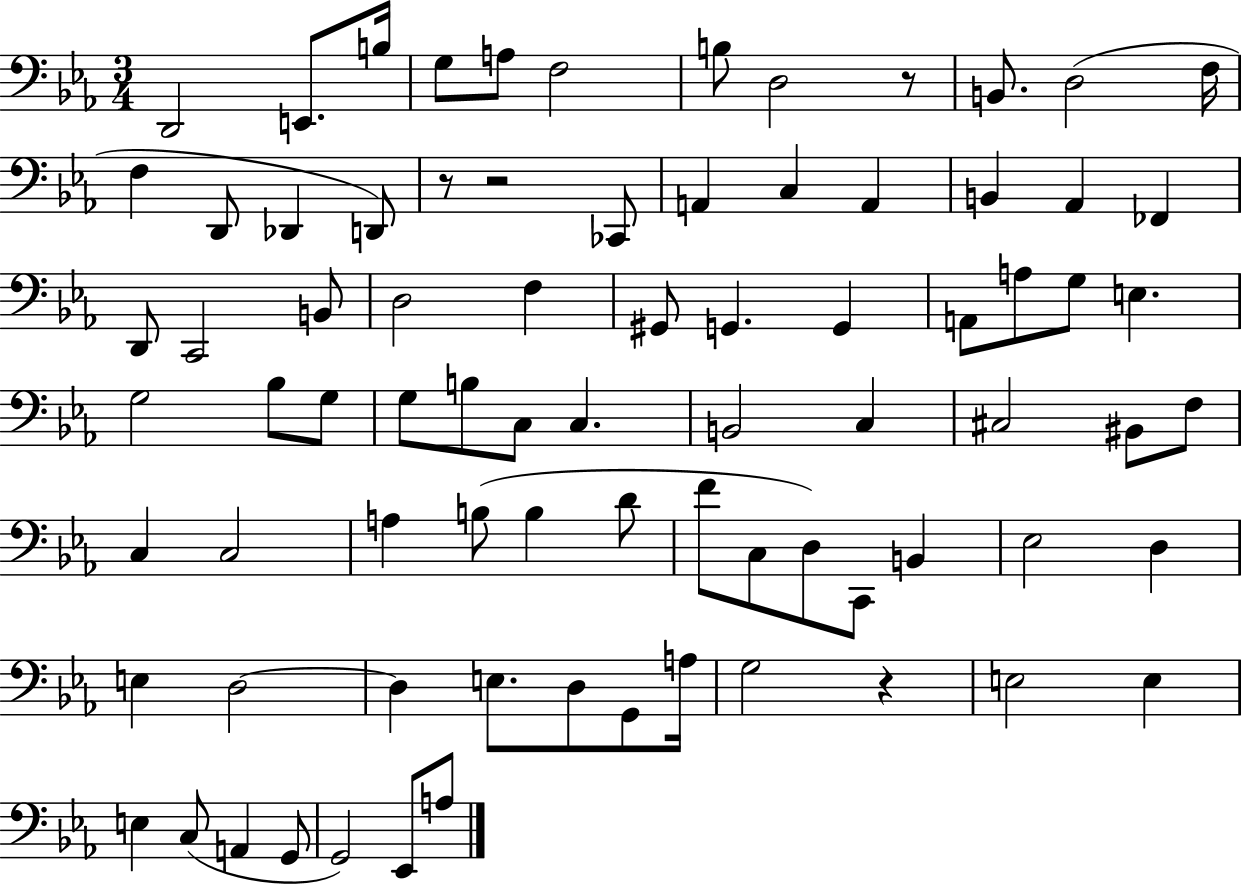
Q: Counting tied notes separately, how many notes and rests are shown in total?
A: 80